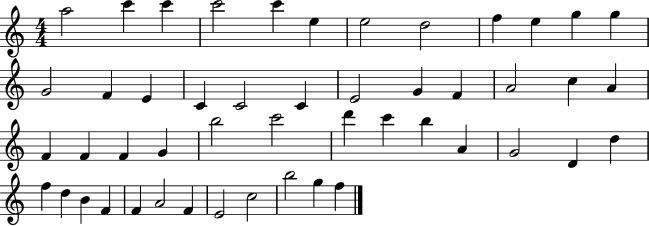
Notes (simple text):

A5/h C6/q C6/q C6/h C6/q E5/q E5/h D5/h F5/q E5/q G5/q G5/q G4/h F4/q E4/q C4/q C4/h C4/q E4/h G4/q F4/q A4/h C5/q A4/q F4/q F4/q F4/q G4/q B5/h C6/h D6/q C6/q B5/q A4/q G4/h D4/q D5/q F5/q D5/q B4/q F4/q F4/q A4/h F4/q E4/h C5/h B5/h G5/q F5/q